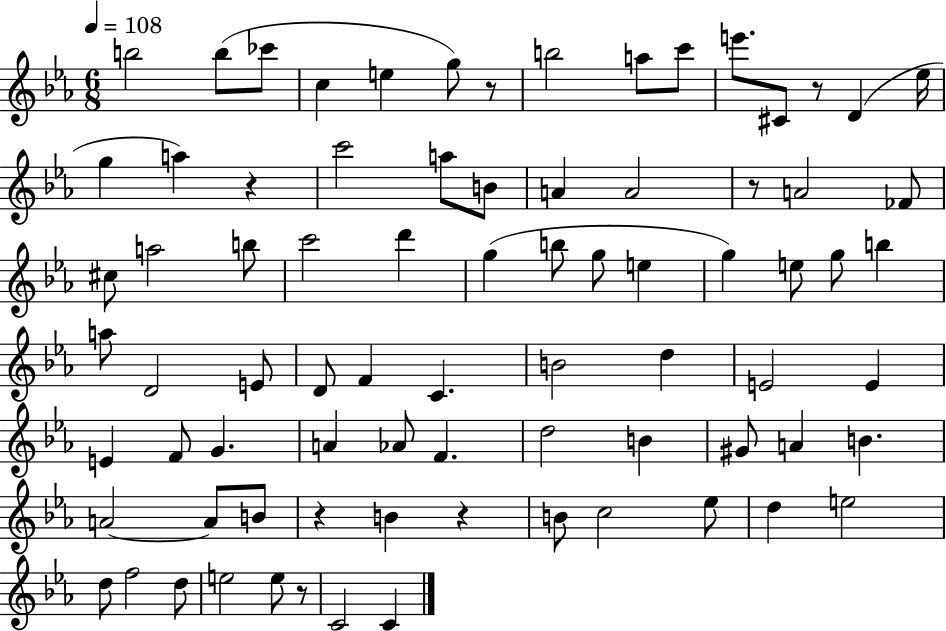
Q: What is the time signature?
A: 6/8